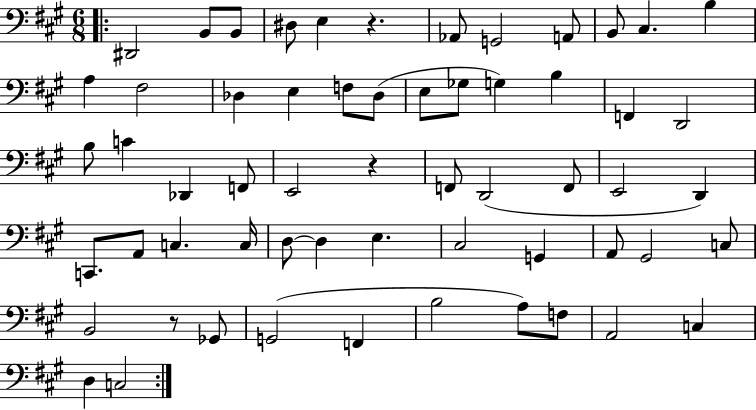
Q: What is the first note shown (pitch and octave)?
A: D#2